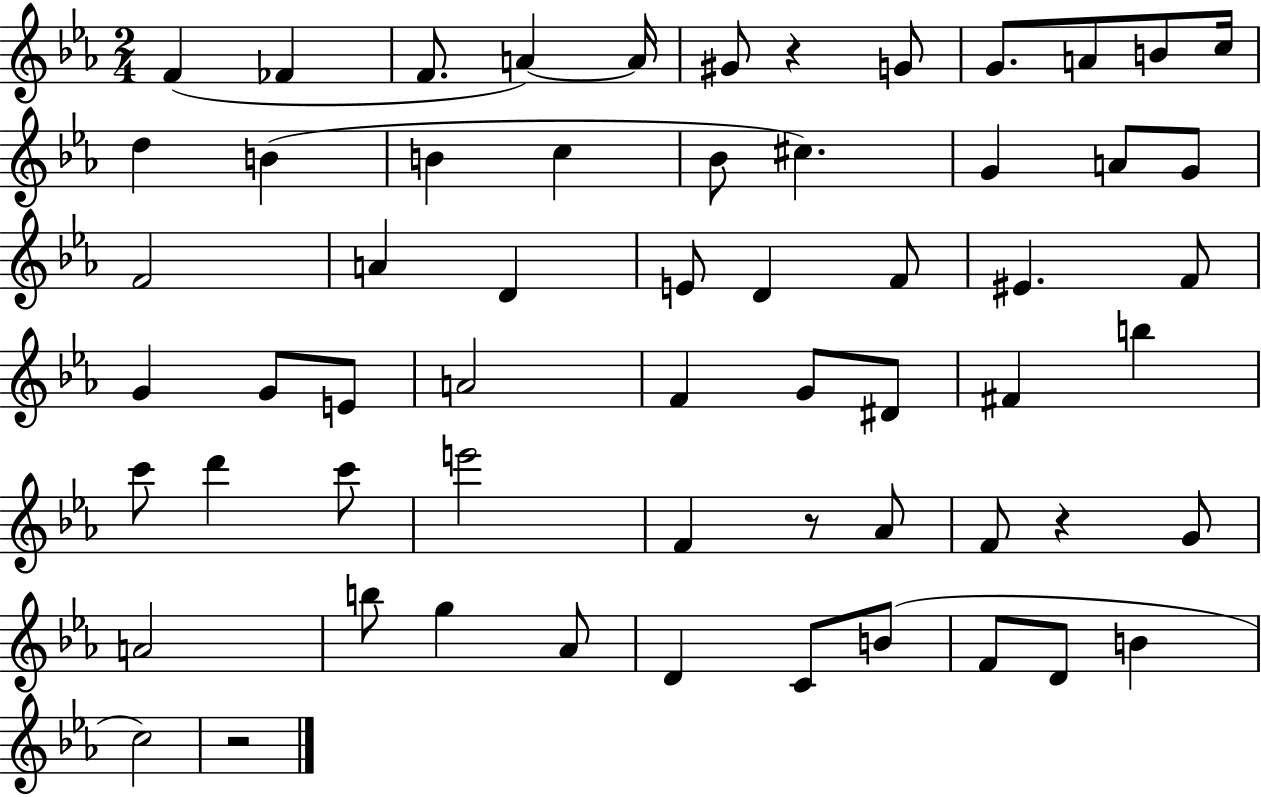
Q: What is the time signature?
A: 2/4